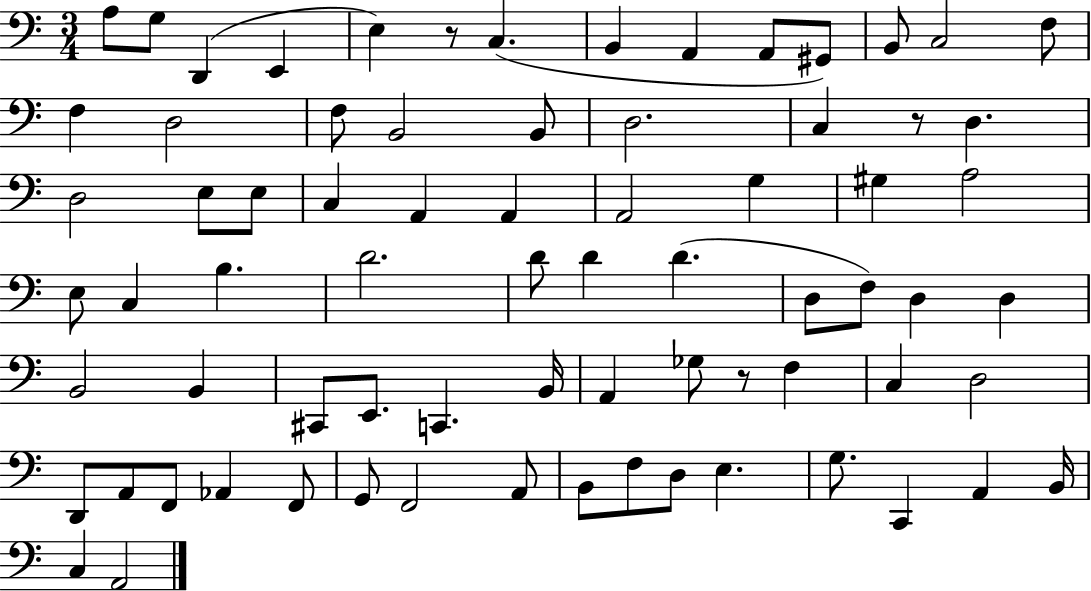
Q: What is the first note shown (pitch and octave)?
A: A3